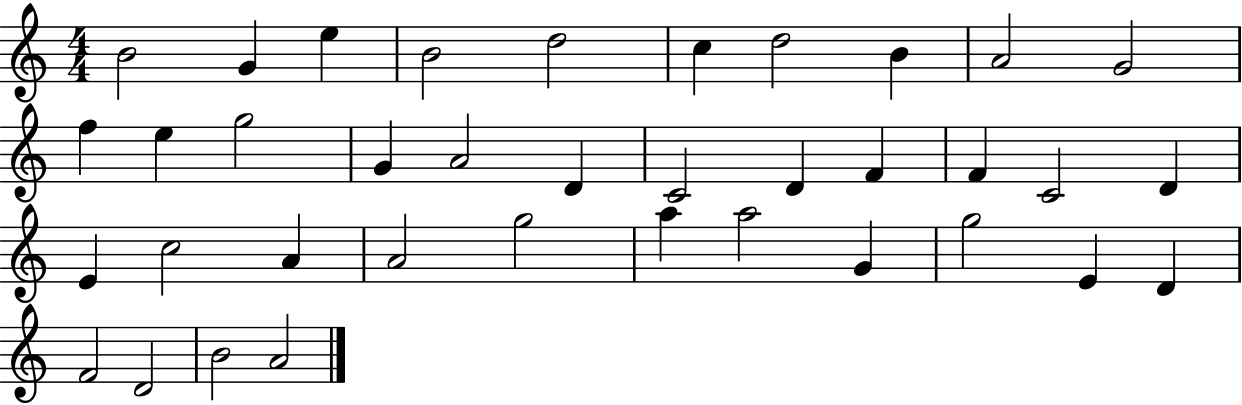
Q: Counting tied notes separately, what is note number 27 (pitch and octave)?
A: G5